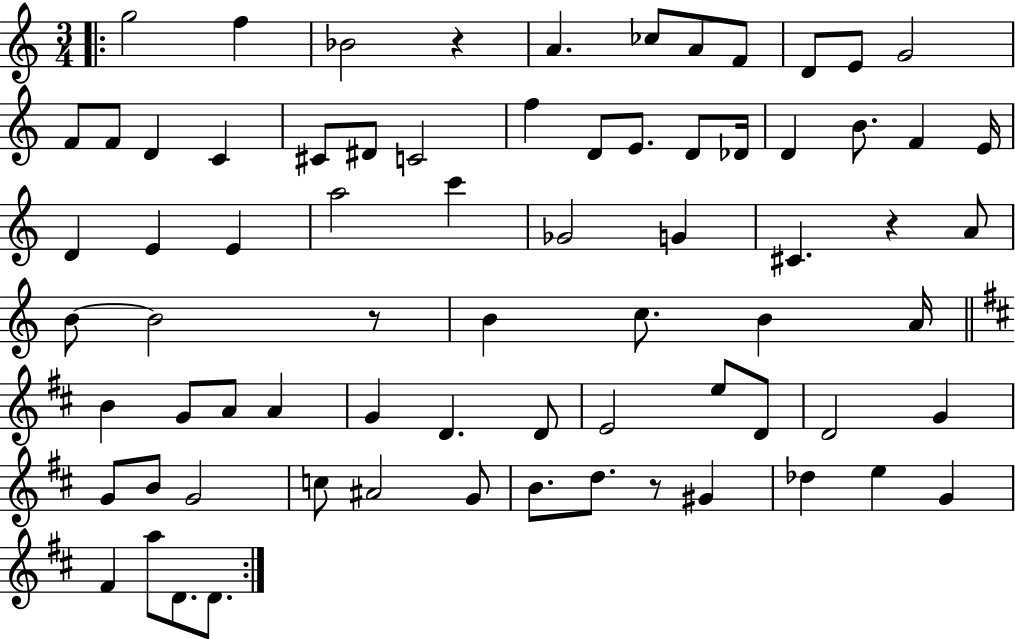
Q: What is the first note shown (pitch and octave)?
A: G5